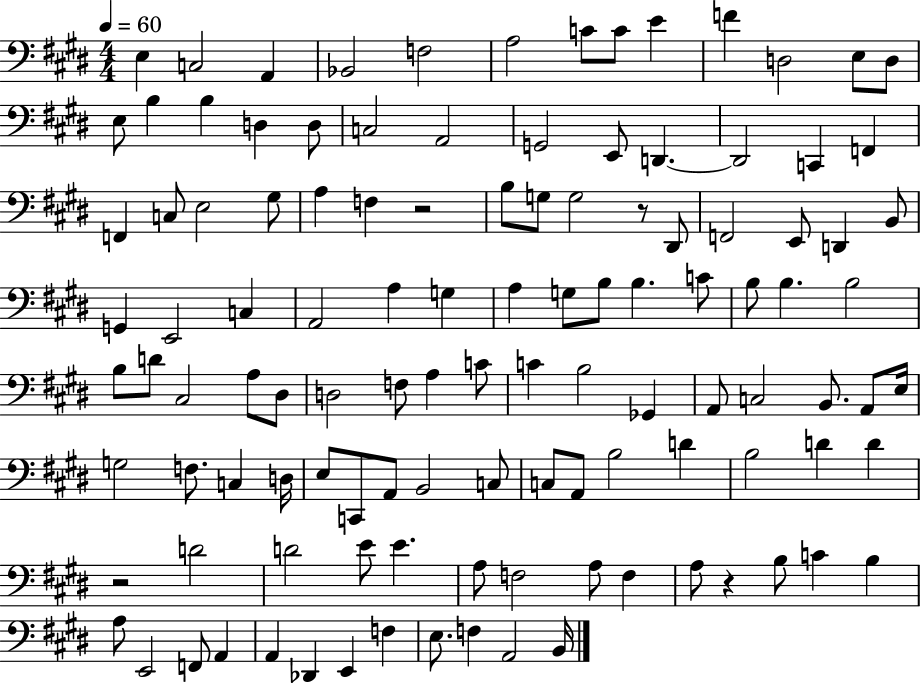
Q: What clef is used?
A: bass